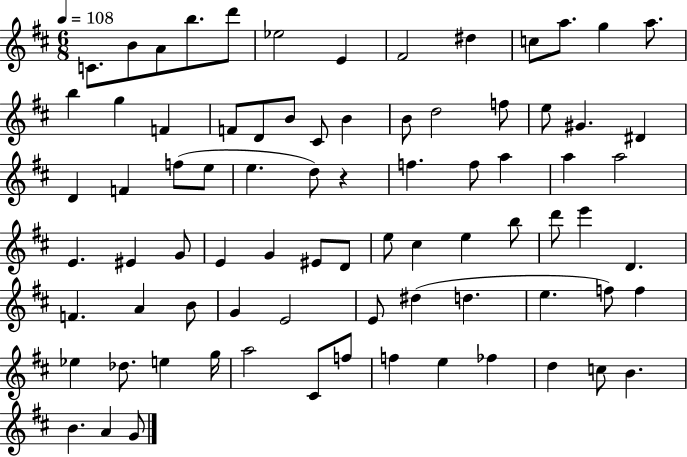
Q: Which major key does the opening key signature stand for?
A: D major